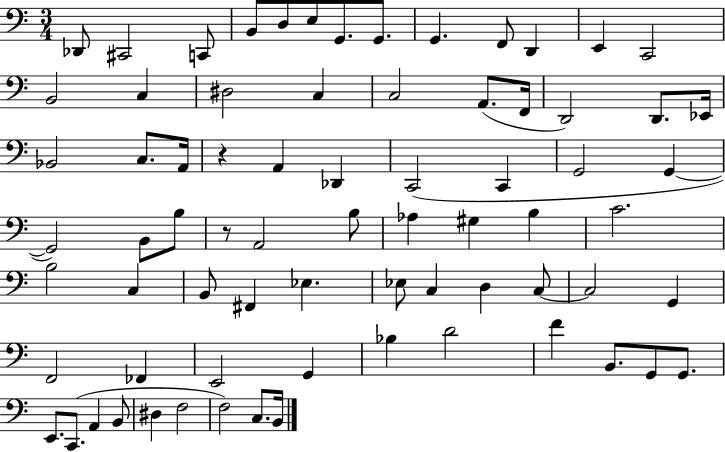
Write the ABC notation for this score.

X:1
T:
M:3/4
L:1/8
K:C clef=bass
_D,, ^C,,4 =C,, | B,, D, E, G,,3/2 G,,3/2 | G,,3 F,, D,,2 | E,,2 C,,4 |
B,,4 C,2 | ^D,4 C,2 | C,4 (A,,3/2 F,,/2 | D,,4) D,,3/2 _E,,/2 |
_B,,4 C,3/2 A,,/2 | z2 A,,2 _D,,2 | (C,,4 C,,2 | G,,4 G,,2- |
G,,4) B,, B, | z A,,4 B, | _A,2 ^G,2 B,2 | C6 |
B,4 C,2 | B,, ^F,,2 _E,3 | _E, C,2 D,2 C,- | C,4 G,,2 |
F,,4 _F,,2 | E,,4 G,,2 | _B,2 D4 | F2 B,,3/2 G,, G,,3/2 |
E,,3/2 (C,,3/2 A,,2 B,, | ^D,2 F,4 | F,4) C,3/2 B,,/2 |]